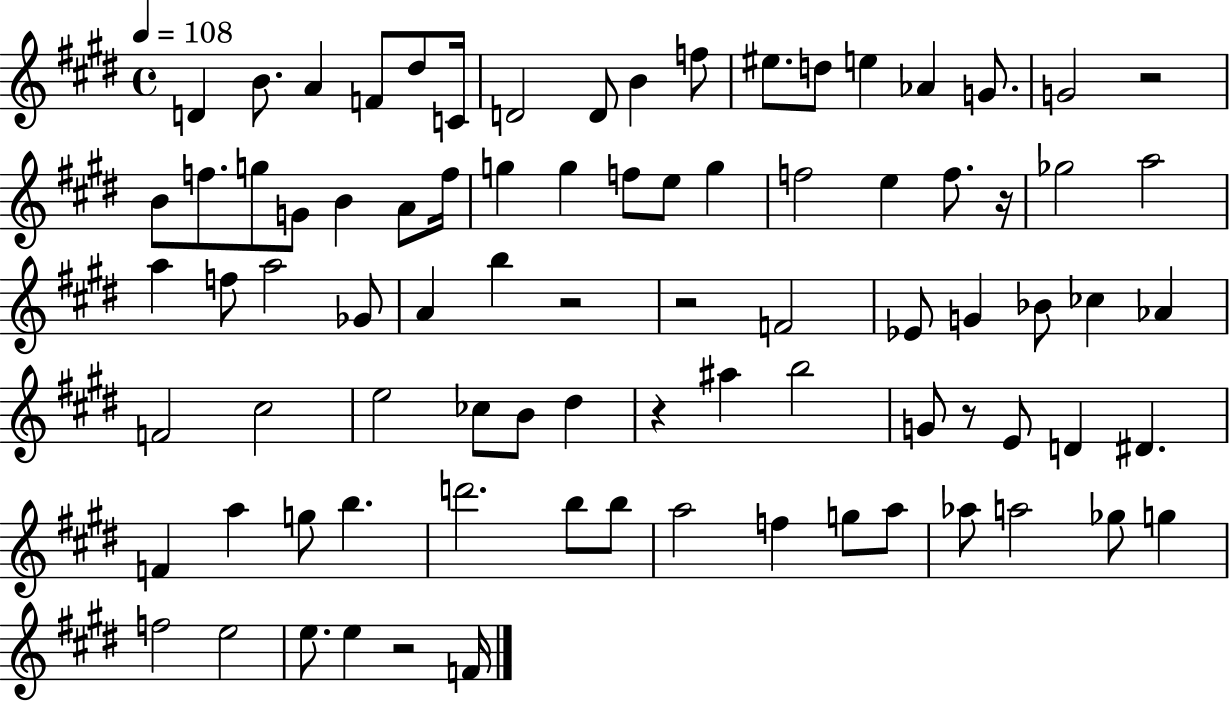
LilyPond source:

{
  \clef treble
  \time 4/4
  \defaultTimeSignature
  \key e \major
  \tempo 4 = 108
  d'4 b'8. a'4 f'8 dis''8 c'16 | d'2 d'8 b'4 f''8 | eis''8. d''8 e''4 aes'4 g'8. | g'2 r2 | \break b'8 f''8. g''8 g'8 b'4 a'8 f''16 | g''4 g''4 f''8 e''8 g''4 | f''2 e''4 f''8. r16 | ges''2 a''2 | \break a''4 f''8 a''2 ges'8 | a'4 b''4 r2 | r2 f'2 | ees'8 g'4 bes'8 ces''4 aes'4 | \break f'2 cis''2 | e''2 ces''8 b'8 dis''4 | r4 ais''4 b''2 | g'8 r8 e'8 d'4 dis'4. | \break f'4 a''4 g''8 b''4. | d'''2. b''8 b''8 | a''2 f''4 g''8 a''8 | aes''8 a''2 ges''8 g''4 | \break f''2 e''2 | e''8. e''4 r2 f'16 | \bar "|."
}